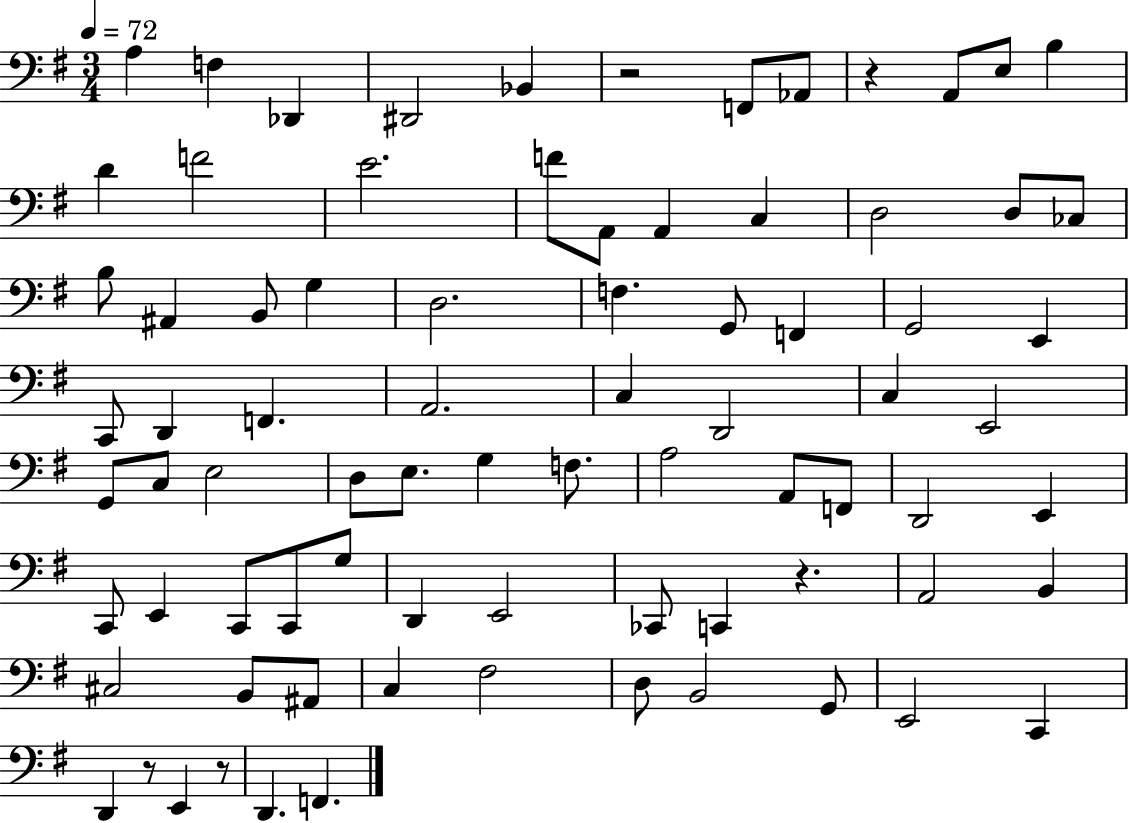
{
  \clef bass
  \numericTimeSignature
  \time 3/4
  \key g \major
  \tempo 4 = 72
  a4 f4 des,4 | dis,2 bes,4 | r2 f,8 aes,8 | r4 a,8 e8 b4 | \break d'4 f'2 | e'2. | f'8 a,8 a,4 c4 | d2 d8 ces8 | \break b8 ais,4 b,8 g4 | d2. | f4. g,8 f,4 | g,2 e,4 | \break c,8 d,4 f,4. | a,2. | c4 d,2 | c4 e,2 | \break g,8 c8 e2 | d8 e8. g4 f8. | a2 a,8 f,8 | d,2 e,4 | \break c,8 e,4 c,8 c,8 g8 | d,4 e,2 | ces,8 c,4 r4. | a,2 b,4 | \break cis2 b,8 ais,8 | c4 fis2 | d8 b,2 g,8 | e,2 c,4 | \break d,4 r8 e,4 r8 | d,4. f,4. | \bar "|."
}